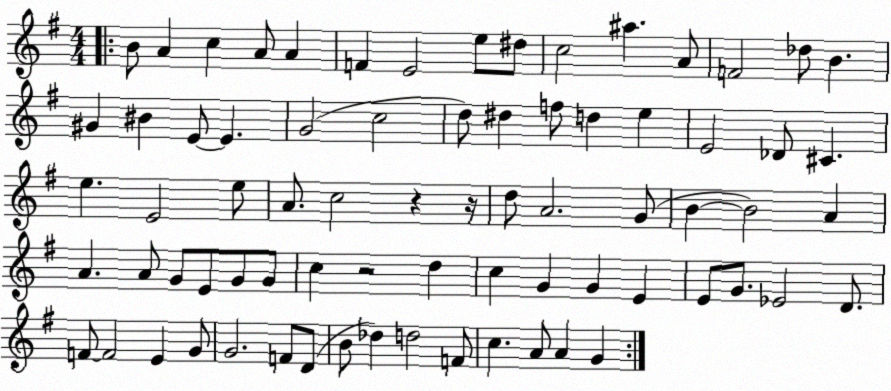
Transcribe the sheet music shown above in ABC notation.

X:1
T:
M:4/4
L:1/8
K:G
|: B A2 c2 A A2 | =F2 E4 e ^d | c4 ^a3 =A | =F4 _d B3 |
^G2 ^B2 E- E3 | (G4 c4 | d) ^d2 =f =d2 e2 | E4 _D ^C3 |
e3 E4 e | A3/2 c4 z2 z/2 | d A6 (G | B2- B4) A2 |
A3 A G E G G | c2 z4 d2 | c2 G2 G2 E2 | E G3/2 _E4 D3/2 |
=F- =F4 E2 G | G6 =F (D | B _d2) =d4 =F | c3 A A2 G2 :|